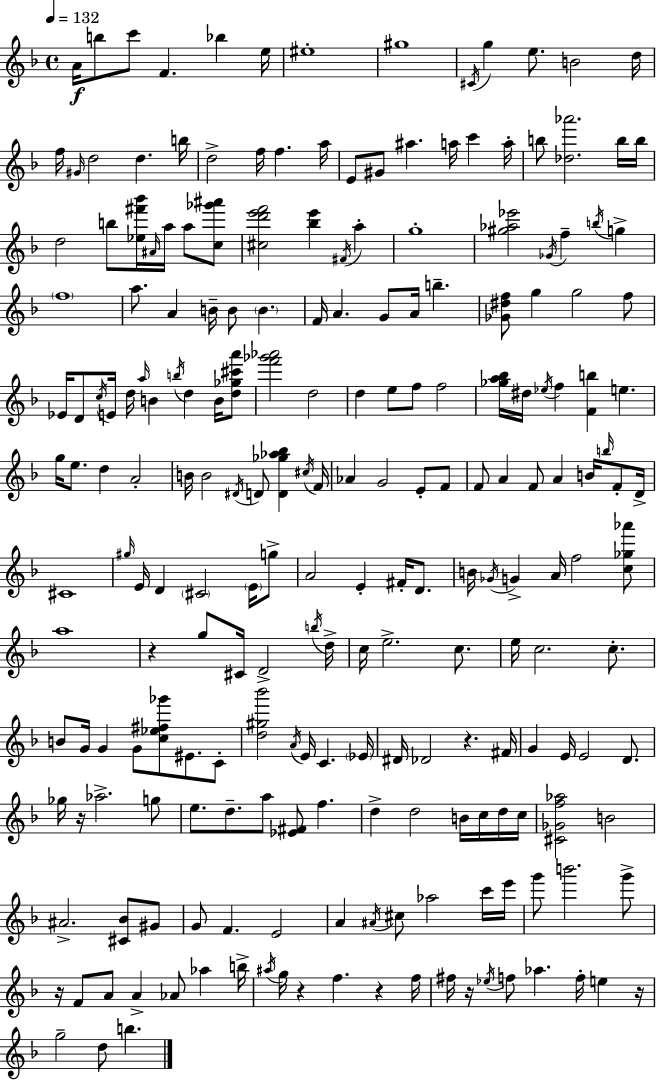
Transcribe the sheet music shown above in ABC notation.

X:1
T:
M:C
L:1/8
Q:1/4=132
K:Dm
!f!A/2 =b c' F3 _b2 e/2 | .^e8 | ^g8 | {/^C/2} g2 e3/2 =B4 d/2 |
f/2 {^G/2} d4 d3 =b/2 | !accent!d4 f/2 f3 a/2 | E ^G ^a3 =a/2 c'2 .=a/2 | =b [_d_a']6 =b/2 =b/2 |
d4 =b [_e^f'_b']/2 {^A/2} =a/2 =a [c_g'^a'] | [^cd'e'f']4 [be']2 {/^F/2} .a2 | .g8 | [^g_a_e']4 {/_G/2} !tenuto!f2 {/=b/2} !accent!=g2 |
f8 | a3/2 A2 !tenuto!=B/2 =B =B3 | F/2 A3 G A/2 !tenuto!=b3 | [_G^df] =g2 =g4 f |
_E/2 D {/c/2} =E/2 d/2 {a/2} =B2 {/=b/2} d2 =B/2 [d_g^c'a'] | [f'_g'_a']4 d4 | d2 e f f4 | [_gab]/2 ^d/2 {/_e/2} f2 [F=b]2 =e3 |
g/2 e3/2 d2 .A4 | =B/2 =B4 {/^D/2} =D [=D_g_a_b]2 {/^c/2} F/2 | _A2 G4 .E F | F A2 F A2 =B/2 {=b/2} .F !accent!D/2 |
^C8 | {^g/2} E/2 D2 ^C4 E/2 !accent!=g | A4 .E2 .^F/2 D3/2 | =B/2 {/_G/2} !accent!=G2 A/2 f4 [c_g_a'] |
a8 | z2 g ^C/2 !accent!D4 {/=b/2} !accent!d/2 | c/2 !accent!e6 c3/2 | e/2 c6 .c3/2 |
=B G/2 G2 G [c_e^f_g'] ^E3/2 .C | [d^gb']4 {/A/2} E/2 C3 _E/2 | ^D/2 _D4 z3 ^F/2 | G2 E/2 E4 D3/2 |
_g/2 z/2 !accent!_a6 =g | e3/2 !tenuto!d3/2 a [_E^F] =f3 | !accent!d2 d4 =B/2 c/2 d/2 c/2 | [^C_Gf_a]4 =B4 |
!accent!^A6 [^CB] ^G | G F3 E4 | A2 {/^A/2} ^c _a4 =c'/2 e'/2 | g' =b'6 !accent!g' |
z/2 F A !accent!A2 _A _a2 !accent!=b/2 | {/^a/2} g/2 z2 f3 z2 f/2 | ^f/2 z/2 {/_e/2} =f _a3 .=f/2 =e2 z/2 | !tenuto!g4 d =b3 |]